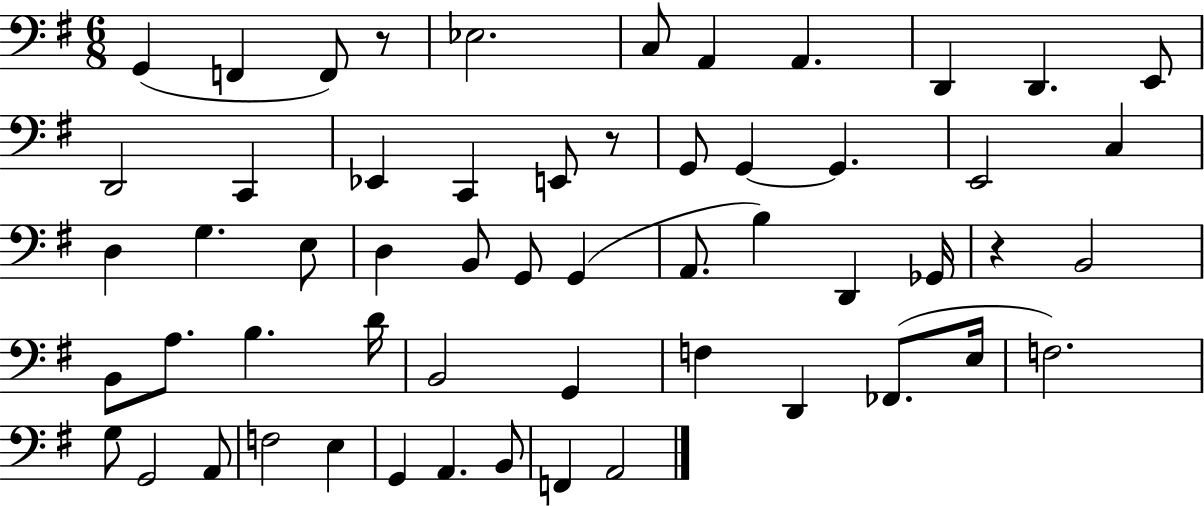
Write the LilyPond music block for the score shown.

{
  \clef bass
  \numericTimeSignature
  \time 6/8
  \key g \major
  g,4( f,4 f,8) r8 | ees2. | c8 a,4 a,4. | d,4 d,4. e,8 | \break d,2 c,4 | ees,4 c,4 e,8 r8 | g,8 g,4~ g,4. | e,2 c4 | \break d4 g4. e8 | d4 b,8 g,8 g,4( | a,8. b4) d,4 ges,16 | r4 b,2 | \break b,8 a8. b4. d'16 | b,2 g,4 | f4 d,4 fes,8.( e16 | f2.) | \break g8 g,2 a,8 | f2 e4 | g,4 a,4. b,8 | f,4 a,2 | \break \bar "|."
}